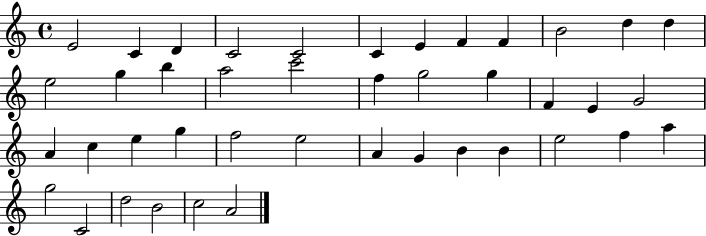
E4/h C4/q D4/q C4/h C4/h C4/q E4/q F4/q F4/q B4/h D5/q D5/q E5/h G5/q B5/q A5/h C6/h F5/q G5/h G5/q F4/q E4/q G4/h A4/q C5/q E5/q G5/q F5/h E5/h A4/q G4/q B4/q B4/q E5/h F5/q A5/q G5/h C4/h D5/h B4/h C5/h A4/h